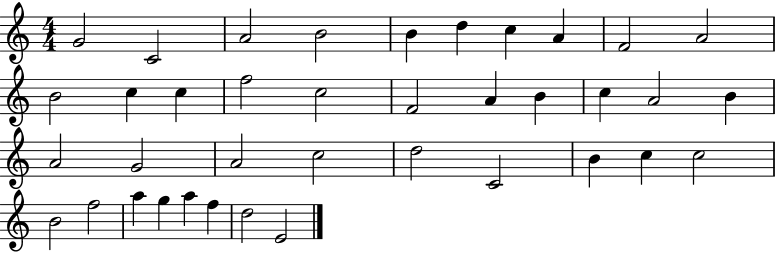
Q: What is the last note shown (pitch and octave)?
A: E4